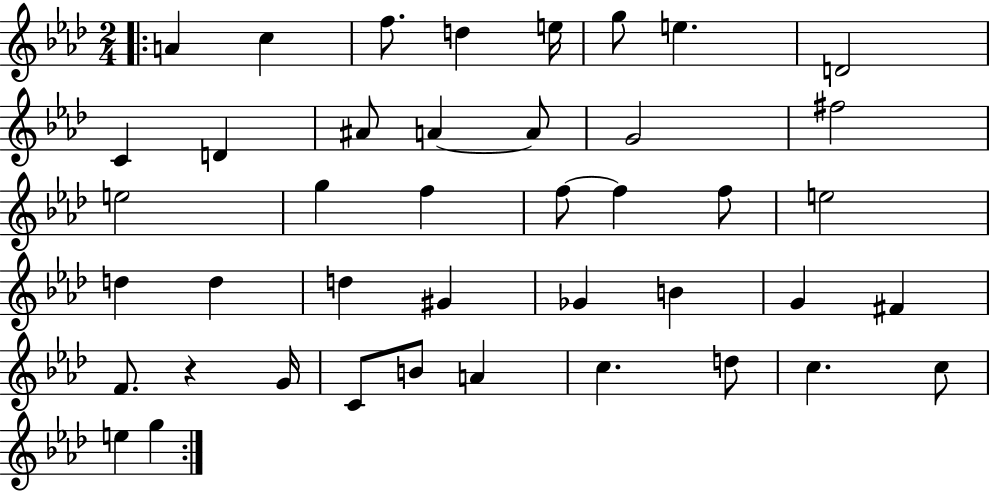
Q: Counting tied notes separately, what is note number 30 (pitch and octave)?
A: F#4